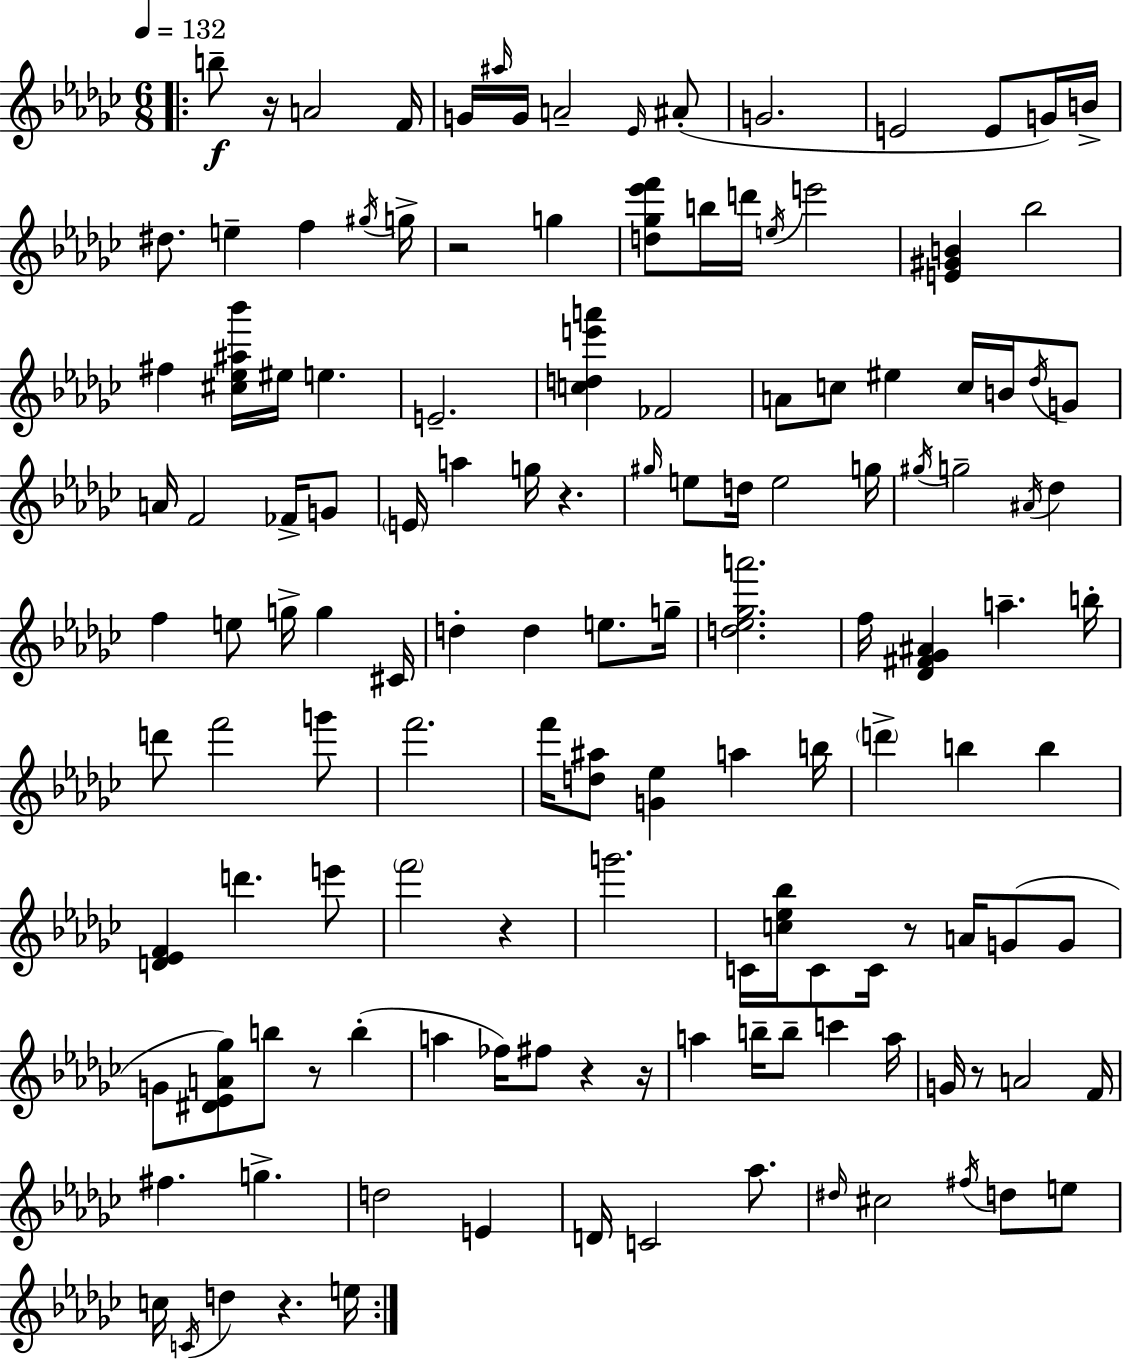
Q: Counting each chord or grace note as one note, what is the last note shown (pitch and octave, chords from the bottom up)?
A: E5